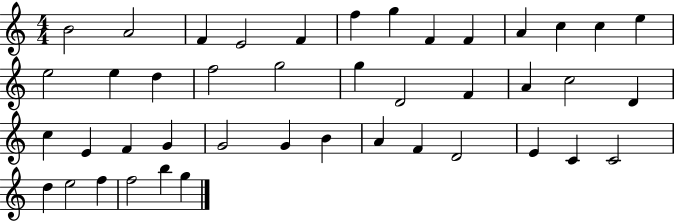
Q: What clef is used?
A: treble